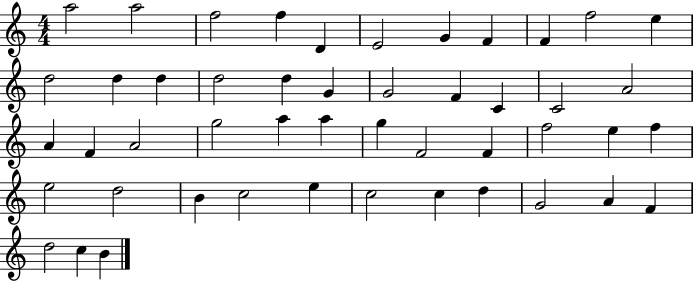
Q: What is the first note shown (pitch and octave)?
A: A5